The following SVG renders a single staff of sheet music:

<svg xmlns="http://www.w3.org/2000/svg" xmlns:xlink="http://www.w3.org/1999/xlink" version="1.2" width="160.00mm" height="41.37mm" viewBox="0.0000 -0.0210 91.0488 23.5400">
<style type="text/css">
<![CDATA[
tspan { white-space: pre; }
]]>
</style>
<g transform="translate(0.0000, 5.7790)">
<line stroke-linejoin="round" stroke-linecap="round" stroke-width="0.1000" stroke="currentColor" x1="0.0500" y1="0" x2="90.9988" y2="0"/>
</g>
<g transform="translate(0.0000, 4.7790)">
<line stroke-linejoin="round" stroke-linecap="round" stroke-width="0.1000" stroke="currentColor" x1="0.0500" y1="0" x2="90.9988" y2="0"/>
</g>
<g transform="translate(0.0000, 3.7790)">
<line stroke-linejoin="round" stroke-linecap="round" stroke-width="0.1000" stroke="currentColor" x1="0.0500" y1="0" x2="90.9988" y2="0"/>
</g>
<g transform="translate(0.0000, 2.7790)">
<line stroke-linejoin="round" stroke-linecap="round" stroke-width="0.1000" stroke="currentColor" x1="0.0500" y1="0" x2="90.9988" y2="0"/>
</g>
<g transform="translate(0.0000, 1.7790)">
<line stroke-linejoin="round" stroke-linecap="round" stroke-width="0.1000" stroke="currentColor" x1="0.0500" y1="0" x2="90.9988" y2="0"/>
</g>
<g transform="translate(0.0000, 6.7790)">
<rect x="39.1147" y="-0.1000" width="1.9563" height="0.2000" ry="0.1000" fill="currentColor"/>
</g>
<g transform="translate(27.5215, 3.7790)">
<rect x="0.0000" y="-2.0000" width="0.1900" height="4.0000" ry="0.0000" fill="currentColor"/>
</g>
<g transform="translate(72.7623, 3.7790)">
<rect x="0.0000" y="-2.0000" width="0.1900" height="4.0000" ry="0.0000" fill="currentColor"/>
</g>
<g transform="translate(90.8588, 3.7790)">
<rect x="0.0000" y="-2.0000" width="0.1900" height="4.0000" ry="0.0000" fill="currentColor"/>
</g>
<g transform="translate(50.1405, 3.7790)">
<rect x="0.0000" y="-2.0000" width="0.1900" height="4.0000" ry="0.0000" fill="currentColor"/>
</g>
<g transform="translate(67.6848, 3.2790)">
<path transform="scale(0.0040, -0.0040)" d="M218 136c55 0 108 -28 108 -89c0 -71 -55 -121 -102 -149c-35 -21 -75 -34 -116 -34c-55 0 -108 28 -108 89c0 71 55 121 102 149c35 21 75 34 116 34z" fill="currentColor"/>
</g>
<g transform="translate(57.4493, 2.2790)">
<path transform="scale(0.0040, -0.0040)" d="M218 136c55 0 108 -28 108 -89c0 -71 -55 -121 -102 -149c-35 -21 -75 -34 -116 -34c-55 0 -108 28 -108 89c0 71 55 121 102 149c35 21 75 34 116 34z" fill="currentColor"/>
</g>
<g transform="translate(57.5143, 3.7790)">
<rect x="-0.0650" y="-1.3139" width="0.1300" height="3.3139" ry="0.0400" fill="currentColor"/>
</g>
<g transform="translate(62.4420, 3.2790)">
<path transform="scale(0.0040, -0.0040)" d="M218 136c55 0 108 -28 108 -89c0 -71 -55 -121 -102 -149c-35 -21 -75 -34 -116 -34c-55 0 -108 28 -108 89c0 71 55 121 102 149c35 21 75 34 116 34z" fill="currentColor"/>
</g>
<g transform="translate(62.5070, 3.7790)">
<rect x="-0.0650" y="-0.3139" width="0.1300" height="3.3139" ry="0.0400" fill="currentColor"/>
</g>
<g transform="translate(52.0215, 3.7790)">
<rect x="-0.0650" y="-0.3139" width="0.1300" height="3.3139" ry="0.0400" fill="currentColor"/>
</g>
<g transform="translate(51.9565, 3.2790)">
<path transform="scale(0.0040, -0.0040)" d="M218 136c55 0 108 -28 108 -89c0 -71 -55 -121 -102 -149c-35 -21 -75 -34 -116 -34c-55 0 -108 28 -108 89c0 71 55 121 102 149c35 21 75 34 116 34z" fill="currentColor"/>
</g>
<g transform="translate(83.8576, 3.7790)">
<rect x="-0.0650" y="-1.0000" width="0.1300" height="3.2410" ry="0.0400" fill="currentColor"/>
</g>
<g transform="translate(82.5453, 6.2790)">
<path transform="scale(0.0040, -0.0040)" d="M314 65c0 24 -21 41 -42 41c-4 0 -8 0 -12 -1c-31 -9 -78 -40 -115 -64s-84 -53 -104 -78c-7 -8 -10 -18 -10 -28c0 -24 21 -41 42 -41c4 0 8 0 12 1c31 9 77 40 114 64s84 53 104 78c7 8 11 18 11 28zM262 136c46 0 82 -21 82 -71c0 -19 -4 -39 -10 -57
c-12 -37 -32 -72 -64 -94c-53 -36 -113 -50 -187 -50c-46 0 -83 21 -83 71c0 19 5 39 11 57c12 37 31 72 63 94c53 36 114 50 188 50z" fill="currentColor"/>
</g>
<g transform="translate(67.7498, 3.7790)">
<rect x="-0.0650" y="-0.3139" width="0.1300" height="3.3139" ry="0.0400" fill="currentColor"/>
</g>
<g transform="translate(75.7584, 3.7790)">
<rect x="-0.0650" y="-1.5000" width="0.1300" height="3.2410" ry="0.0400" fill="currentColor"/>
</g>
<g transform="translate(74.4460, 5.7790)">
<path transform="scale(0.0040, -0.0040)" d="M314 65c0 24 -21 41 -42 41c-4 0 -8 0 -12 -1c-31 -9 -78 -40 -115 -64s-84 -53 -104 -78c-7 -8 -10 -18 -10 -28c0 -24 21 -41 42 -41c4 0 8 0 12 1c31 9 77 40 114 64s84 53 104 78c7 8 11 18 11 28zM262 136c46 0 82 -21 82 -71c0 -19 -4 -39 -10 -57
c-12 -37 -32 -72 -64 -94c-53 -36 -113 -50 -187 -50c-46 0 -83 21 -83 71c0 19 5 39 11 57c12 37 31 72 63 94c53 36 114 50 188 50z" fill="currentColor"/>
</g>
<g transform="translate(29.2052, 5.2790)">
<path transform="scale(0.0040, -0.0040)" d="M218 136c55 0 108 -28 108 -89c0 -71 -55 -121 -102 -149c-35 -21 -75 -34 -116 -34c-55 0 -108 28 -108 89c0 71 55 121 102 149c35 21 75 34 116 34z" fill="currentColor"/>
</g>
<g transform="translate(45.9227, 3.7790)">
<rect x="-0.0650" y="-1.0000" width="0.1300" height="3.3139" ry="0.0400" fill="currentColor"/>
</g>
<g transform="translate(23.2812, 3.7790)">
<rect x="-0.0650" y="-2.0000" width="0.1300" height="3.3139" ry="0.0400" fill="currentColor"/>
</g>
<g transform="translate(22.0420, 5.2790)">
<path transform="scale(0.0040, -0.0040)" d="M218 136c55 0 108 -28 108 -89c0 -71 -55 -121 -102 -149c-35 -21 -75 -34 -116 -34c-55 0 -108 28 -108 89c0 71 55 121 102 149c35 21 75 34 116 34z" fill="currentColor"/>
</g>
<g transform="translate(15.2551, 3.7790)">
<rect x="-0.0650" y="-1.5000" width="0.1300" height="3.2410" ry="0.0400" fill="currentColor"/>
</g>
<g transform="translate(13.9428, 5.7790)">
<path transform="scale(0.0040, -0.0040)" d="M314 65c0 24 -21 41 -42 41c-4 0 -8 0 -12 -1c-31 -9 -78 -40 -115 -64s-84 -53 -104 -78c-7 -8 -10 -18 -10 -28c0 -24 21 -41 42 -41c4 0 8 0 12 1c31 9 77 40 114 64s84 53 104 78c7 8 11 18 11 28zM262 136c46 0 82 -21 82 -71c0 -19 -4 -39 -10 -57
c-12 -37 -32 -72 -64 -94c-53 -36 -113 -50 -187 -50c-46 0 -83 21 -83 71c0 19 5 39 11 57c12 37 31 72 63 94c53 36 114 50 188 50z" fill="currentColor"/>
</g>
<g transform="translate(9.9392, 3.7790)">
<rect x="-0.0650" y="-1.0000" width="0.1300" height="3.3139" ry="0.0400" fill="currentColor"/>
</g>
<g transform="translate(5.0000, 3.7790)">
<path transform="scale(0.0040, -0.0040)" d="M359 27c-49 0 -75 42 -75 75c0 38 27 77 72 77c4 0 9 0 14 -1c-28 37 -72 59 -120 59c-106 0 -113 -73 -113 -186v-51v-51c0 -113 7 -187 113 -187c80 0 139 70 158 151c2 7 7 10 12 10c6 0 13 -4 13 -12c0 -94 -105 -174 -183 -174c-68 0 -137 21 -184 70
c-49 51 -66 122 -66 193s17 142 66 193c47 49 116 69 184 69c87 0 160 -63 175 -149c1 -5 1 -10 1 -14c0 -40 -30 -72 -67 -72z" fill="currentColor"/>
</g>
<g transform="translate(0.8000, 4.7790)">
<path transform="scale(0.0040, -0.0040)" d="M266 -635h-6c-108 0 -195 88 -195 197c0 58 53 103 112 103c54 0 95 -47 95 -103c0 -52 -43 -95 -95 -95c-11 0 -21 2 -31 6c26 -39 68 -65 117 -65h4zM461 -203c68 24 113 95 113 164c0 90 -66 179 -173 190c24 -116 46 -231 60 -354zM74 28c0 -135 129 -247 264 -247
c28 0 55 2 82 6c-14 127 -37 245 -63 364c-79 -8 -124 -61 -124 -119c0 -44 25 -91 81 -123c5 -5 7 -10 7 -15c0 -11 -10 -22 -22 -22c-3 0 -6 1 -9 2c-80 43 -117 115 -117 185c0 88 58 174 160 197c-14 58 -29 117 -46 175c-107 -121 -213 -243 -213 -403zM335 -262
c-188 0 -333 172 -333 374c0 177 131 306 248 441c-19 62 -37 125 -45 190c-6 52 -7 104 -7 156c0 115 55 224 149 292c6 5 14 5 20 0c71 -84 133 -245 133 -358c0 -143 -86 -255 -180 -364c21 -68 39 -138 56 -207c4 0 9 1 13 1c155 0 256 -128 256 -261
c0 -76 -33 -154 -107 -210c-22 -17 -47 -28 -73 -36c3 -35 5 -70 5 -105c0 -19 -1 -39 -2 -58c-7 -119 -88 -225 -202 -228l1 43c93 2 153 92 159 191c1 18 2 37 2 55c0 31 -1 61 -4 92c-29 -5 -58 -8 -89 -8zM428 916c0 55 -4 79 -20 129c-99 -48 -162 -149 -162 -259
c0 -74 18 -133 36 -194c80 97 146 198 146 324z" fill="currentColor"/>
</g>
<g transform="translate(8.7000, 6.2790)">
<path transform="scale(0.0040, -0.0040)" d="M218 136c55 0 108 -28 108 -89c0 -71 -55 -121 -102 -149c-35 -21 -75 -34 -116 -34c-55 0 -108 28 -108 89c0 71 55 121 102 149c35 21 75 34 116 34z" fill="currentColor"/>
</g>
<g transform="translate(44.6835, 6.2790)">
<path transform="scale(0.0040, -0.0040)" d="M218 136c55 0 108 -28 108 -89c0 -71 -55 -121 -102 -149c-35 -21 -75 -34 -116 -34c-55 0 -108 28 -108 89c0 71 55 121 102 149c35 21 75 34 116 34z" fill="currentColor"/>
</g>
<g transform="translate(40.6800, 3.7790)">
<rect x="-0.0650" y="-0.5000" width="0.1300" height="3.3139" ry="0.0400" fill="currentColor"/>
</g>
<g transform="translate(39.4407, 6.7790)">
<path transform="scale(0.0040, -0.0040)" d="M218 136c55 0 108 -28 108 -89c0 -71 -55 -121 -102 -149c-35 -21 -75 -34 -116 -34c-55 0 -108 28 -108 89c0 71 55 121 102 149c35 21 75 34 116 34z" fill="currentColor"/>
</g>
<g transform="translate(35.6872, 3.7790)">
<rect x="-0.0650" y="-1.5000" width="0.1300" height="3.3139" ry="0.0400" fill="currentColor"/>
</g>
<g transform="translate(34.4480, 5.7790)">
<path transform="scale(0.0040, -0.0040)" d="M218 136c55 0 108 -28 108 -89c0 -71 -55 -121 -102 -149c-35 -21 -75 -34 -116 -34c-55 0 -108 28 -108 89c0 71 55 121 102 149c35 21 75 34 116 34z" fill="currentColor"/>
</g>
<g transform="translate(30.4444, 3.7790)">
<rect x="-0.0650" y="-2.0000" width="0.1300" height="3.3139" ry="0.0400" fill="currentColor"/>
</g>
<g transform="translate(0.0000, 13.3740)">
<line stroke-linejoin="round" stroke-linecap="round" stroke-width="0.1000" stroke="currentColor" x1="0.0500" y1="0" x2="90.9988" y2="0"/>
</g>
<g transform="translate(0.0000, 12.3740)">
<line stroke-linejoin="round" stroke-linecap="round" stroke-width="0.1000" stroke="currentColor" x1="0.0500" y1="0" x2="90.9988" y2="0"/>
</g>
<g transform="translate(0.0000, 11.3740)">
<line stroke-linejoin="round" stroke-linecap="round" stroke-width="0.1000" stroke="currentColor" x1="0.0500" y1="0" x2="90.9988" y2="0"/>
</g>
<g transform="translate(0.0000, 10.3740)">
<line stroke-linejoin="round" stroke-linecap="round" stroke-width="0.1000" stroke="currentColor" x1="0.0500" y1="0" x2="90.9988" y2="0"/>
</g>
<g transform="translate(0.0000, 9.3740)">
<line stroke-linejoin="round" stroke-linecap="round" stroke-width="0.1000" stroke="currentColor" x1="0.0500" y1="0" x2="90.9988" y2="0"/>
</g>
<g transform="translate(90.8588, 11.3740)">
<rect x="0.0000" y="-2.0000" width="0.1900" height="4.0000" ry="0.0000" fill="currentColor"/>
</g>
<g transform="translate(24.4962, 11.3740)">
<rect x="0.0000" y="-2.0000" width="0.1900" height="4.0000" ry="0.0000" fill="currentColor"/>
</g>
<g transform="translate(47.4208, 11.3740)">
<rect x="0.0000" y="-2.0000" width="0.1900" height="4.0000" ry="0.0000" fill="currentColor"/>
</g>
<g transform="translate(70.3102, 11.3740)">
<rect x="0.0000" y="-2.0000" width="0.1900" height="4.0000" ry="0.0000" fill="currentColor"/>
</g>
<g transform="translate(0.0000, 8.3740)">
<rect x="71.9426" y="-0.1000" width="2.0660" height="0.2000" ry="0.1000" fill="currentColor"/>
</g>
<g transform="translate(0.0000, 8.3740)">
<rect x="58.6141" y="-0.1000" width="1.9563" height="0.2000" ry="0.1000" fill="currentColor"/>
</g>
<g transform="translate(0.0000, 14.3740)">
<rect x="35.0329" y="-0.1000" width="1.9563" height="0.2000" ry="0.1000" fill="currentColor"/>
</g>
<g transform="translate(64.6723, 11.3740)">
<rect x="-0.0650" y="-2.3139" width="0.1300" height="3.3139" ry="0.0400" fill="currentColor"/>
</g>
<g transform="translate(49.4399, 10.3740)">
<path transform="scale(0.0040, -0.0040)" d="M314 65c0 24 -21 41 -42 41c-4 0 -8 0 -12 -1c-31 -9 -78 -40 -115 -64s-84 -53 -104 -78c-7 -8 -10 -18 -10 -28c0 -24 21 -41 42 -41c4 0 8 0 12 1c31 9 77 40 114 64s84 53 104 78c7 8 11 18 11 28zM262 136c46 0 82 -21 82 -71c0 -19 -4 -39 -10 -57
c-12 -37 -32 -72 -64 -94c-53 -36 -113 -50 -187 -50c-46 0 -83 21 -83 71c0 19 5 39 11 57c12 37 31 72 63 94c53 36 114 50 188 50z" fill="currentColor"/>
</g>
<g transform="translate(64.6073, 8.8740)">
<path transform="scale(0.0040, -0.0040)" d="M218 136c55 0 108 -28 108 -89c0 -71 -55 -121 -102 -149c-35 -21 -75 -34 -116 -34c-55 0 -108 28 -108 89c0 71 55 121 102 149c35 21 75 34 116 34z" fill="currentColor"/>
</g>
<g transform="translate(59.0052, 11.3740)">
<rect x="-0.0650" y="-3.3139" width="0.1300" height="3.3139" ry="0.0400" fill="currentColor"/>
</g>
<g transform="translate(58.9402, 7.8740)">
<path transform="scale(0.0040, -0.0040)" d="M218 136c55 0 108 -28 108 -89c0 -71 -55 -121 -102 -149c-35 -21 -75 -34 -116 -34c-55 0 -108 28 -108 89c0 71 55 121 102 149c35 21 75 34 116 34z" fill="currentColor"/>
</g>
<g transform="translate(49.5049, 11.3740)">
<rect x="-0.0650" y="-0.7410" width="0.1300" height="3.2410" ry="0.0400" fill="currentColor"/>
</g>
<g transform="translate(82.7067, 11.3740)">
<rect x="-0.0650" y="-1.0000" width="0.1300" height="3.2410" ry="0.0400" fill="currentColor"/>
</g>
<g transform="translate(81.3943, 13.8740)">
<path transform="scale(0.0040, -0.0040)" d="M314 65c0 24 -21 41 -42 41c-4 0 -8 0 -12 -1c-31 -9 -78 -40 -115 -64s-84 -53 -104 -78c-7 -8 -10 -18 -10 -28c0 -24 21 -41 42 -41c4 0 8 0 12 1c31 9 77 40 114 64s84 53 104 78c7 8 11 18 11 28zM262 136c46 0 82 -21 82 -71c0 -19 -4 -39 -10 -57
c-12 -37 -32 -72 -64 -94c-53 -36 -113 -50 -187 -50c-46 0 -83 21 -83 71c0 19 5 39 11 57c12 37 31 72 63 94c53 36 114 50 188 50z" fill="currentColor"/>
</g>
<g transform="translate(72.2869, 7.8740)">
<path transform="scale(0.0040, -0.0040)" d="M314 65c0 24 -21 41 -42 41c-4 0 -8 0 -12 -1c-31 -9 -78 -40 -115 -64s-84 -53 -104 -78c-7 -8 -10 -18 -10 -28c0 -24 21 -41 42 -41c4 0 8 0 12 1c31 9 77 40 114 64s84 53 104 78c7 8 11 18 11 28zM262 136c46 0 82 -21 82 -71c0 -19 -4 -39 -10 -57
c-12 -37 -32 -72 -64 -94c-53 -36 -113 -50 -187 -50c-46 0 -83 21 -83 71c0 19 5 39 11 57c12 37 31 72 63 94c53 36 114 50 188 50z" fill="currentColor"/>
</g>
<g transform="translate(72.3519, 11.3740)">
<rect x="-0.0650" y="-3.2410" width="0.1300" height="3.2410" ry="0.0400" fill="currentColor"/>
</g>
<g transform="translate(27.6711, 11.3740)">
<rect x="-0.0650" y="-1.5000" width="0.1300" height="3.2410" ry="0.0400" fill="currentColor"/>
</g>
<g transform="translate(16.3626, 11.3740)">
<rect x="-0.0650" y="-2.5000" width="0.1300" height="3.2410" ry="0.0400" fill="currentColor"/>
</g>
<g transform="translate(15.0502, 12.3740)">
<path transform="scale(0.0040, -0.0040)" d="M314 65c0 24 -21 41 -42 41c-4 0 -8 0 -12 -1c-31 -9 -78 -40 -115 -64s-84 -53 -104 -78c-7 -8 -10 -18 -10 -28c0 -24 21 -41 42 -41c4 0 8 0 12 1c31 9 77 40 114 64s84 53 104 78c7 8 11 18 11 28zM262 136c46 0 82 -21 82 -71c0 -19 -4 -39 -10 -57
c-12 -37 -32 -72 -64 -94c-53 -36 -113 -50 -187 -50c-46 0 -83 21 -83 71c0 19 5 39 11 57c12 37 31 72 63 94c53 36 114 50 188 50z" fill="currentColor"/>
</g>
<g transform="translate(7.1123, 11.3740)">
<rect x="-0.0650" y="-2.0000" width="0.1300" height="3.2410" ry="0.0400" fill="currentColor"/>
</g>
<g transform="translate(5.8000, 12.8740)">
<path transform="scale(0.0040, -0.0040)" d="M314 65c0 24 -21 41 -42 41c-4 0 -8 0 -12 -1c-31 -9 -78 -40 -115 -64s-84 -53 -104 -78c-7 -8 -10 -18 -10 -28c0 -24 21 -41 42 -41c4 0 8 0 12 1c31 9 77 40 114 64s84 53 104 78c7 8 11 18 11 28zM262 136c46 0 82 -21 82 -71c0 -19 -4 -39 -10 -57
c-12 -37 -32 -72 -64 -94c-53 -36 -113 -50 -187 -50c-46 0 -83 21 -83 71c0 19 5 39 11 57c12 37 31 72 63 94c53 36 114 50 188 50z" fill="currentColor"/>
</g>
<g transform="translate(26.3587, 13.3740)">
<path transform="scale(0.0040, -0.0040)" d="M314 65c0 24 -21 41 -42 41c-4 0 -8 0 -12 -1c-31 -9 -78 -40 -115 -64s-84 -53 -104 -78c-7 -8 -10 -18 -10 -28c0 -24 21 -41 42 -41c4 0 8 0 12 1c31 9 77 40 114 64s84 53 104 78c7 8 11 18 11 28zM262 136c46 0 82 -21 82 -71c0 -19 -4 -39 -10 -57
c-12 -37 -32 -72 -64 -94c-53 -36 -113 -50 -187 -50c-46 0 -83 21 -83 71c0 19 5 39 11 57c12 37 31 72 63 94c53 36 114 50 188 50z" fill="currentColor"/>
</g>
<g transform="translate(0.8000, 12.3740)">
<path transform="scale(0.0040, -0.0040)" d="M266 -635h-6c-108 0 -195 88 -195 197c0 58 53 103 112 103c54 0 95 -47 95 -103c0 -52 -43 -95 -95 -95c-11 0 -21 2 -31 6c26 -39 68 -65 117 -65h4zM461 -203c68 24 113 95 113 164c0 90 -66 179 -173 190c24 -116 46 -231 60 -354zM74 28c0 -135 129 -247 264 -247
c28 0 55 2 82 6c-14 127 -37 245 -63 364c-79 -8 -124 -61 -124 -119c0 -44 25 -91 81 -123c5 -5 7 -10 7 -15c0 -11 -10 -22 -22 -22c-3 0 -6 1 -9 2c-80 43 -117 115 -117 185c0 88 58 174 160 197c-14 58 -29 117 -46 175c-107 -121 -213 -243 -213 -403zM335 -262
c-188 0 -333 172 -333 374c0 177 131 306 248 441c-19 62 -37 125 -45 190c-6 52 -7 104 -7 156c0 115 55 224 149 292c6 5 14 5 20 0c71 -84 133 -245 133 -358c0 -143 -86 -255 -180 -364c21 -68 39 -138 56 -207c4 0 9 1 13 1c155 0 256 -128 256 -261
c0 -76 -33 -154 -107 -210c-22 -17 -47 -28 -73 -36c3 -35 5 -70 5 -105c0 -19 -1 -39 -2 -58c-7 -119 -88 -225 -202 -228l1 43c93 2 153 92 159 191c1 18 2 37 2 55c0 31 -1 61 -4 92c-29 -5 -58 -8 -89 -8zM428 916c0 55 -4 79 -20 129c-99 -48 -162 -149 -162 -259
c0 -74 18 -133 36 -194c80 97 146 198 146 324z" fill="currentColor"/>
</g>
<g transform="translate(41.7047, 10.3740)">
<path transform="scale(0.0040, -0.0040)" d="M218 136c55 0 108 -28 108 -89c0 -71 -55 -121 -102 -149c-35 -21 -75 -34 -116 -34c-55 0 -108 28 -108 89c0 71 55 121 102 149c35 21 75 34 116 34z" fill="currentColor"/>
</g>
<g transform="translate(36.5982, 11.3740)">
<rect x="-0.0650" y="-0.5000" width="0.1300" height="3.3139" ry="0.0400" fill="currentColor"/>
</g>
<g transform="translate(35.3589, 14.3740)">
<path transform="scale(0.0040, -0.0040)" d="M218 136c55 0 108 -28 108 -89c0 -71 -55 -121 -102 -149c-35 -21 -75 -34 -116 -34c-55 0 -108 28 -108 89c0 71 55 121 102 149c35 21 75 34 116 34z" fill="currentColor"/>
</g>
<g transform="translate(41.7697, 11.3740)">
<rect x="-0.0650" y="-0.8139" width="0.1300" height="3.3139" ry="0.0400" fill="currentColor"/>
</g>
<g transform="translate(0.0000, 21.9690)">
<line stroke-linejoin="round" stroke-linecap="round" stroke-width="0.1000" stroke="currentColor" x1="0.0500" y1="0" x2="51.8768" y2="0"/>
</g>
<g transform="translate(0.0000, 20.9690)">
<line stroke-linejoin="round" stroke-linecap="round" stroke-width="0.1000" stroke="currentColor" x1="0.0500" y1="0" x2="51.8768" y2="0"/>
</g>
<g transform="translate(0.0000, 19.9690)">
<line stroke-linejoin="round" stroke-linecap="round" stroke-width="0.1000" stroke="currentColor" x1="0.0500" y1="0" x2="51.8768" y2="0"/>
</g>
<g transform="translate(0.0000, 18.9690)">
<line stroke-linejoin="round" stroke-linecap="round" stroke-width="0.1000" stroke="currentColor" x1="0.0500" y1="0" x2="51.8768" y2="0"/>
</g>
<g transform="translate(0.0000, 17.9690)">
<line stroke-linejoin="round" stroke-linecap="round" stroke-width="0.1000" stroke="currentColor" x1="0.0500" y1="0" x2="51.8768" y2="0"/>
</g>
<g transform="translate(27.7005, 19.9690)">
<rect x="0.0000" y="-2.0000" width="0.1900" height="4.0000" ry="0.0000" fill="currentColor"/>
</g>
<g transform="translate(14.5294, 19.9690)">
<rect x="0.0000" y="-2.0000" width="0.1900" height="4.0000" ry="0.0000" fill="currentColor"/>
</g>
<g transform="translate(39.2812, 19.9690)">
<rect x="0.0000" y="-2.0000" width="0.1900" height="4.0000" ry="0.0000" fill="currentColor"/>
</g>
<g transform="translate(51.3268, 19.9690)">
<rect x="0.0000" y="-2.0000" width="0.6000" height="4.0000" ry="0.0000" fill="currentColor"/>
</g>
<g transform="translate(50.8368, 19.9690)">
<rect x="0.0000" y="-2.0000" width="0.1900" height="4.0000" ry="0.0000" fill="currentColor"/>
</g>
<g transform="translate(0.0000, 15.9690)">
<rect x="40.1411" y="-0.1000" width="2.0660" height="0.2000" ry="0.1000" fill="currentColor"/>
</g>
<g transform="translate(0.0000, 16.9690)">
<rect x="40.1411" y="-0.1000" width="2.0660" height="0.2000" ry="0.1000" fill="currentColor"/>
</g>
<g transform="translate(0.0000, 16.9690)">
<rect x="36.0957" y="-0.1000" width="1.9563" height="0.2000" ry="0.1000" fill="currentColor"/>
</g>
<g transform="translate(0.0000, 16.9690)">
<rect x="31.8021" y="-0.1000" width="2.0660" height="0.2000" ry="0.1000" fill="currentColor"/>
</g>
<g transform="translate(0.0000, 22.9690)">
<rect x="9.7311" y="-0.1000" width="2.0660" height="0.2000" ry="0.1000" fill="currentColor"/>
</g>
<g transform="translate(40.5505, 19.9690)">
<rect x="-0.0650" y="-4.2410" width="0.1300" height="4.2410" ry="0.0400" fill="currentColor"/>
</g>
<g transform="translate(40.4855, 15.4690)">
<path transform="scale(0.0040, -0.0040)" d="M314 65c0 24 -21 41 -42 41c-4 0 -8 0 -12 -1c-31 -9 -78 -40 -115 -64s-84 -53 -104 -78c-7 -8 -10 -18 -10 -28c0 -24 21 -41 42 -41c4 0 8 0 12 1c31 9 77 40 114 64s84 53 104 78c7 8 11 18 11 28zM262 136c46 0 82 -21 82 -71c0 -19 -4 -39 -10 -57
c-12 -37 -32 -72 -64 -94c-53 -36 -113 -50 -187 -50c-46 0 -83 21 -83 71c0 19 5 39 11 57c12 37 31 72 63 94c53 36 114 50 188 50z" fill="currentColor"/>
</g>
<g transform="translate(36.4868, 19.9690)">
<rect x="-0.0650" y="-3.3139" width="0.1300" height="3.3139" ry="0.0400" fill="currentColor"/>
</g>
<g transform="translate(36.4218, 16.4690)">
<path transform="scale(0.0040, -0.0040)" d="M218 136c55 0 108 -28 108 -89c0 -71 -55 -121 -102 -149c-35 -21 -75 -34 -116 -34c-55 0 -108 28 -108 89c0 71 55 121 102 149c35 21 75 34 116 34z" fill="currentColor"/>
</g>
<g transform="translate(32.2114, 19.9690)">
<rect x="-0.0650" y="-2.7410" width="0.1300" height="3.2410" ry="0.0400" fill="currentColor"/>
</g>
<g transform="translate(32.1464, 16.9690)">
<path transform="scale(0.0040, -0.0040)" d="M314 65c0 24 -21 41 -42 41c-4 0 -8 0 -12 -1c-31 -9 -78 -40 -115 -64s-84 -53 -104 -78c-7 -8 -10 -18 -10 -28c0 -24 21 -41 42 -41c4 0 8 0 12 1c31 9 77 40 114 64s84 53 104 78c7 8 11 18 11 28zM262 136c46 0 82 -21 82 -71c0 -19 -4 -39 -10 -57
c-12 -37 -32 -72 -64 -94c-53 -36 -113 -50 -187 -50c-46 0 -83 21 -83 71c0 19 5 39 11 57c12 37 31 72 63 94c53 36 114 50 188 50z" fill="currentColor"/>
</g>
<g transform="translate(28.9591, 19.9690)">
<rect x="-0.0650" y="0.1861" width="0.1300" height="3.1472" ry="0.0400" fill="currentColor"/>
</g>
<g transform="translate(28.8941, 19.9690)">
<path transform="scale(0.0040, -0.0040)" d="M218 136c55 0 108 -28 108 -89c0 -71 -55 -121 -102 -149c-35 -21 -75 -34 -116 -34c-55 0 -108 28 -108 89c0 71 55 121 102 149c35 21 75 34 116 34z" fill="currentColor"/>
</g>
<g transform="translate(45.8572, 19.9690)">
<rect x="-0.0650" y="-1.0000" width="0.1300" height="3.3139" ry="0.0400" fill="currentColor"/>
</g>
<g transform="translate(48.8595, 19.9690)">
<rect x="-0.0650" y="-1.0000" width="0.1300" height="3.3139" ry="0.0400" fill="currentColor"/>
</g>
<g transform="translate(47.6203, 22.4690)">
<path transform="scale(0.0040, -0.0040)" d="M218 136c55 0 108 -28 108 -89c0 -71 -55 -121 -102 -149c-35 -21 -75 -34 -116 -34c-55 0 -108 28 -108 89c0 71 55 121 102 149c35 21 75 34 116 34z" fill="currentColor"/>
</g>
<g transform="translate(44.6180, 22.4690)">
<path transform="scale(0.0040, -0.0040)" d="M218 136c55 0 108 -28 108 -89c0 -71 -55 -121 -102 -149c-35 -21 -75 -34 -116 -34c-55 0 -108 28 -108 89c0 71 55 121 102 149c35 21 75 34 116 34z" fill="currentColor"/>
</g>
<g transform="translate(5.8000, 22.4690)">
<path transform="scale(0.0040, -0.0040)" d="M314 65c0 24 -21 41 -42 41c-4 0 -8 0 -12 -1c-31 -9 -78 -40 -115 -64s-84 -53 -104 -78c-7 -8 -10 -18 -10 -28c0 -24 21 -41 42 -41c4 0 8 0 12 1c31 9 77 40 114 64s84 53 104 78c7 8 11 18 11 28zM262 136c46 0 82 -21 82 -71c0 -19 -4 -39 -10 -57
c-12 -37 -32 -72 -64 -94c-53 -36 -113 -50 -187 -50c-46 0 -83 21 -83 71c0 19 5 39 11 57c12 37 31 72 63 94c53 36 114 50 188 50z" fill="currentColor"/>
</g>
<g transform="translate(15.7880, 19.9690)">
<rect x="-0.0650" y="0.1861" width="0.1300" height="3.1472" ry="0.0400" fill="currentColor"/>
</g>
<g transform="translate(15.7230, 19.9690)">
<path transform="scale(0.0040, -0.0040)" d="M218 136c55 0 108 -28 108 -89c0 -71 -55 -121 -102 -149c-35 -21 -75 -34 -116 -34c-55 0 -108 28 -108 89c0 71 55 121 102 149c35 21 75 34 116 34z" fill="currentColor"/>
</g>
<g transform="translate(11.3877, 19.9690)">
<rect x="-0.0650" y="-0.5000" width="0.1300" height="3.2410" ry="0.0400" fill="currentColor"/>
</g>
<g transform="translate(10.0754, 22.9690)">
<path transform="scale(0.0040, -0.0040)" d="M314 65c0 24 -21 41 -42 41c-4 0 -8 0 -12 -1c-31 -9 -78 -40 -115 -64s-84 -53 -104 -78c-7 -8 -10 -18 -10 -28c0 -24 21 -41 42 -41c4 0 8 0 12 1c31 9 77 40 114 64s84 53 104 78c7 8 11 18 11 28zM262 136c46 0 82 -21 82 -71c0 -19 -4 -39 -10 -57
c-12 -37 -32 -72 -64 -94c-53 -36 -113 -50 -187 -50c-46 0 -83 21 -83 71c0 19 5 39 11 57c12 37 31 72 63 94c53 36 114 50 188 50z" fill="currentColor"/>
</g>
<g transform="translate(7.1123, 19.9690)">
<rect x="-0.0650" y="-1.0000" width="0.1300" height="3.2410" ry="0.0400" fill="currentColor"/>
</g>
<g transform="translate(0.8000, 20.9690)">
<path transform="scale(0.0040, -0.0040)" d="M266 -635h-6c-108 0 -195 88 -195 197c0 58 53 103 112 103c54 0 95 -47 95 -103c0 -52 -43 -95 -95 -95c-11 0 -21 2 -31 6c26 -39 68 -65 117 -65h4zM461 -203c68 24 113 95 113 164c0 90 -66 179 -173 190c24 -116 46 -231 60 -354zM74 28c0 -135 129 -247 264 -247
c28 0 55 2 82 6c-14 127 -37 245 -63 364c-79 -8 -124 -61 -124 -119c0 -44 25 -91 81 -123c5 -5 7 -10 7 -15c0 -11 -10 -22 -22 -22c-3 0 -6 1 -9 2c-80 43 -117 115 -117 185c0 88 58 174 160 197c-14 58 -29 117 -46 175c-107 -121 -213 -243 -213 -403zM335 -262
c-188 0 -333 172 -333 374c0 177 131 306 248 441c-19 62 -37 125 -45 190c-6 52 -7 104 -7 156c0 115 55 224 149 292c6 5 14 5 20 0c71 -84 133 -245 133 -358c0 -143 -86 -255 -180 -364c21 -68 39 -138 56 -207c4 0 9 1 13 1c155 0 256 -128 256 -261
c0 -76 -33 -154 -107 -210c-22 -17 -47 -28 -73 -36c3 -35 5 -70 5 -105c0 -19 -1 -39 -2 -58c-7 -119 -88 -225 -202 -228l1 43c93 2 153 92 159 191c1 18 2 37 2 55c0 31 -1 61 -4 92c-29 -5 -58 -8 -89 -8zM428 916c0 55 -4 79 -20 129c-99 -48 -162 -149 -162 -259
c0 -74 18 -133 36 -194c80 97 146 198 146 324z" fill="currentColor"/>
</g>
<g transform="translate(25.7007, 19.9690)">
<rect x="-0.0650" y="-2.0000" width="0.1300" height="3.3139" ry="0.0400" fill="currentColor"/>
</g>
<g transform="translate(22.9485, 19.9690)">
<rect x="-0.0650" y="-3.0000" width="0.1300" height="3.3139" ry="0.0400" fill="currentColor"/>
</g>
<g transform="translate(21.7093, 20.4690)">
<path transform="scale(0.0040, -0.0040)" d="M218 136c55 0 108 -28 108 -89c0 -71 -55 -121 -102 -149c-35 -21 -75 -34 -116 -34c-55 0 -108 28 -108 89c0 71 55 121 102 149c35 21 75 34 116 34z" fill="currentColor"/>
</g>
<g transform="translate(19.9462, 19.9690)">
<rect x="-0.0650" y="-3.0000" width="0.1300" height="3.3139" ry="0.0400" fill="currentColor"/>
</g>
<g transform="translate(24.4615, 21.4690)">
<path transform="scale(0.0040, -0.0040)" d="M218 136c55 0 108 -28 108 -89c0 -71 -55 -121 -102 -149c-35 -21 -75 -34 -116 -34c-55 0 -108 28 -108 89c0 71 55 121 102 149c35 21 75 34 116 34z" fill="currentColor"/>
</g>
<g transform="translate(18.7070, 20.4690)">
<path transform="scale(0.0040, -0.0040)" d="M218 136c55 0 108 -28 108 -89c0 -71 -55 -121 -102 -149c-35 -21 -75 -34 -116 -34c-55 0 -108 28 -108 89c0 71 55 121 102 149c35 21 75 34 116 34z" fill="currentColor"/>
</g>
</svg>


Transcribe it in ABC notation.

X:1
T:
M:C
L:1/8
K:C
D2 E4 F2 | F2 E2 C2 D2 | c2 e2 c2 c2 | E4 D4 |
F4 G4 | E4 C2 d2 | d4 b2 g2 | b4 D4 |
D4 C4 | B2 A2 A2 F2 | B2 a4 b2 | d'4 D2 D2 |]